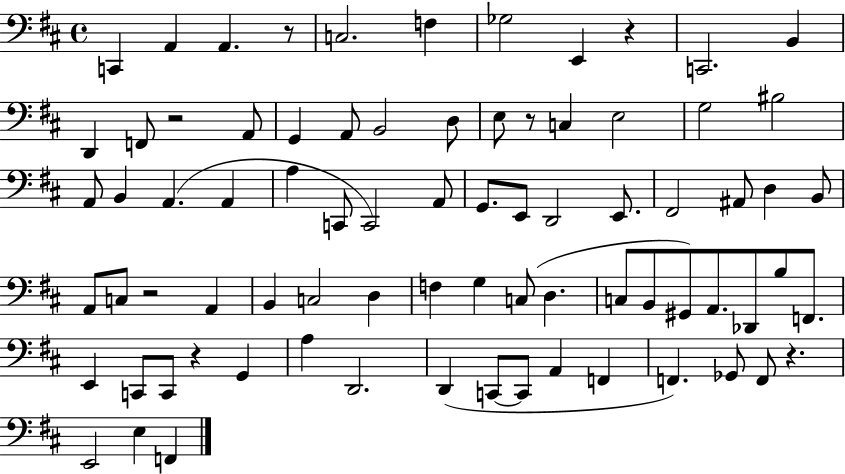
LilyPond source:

{
  \clef bass
  \time 4/4
  \defaultTimeSignature
  \key d \major
  c,4 a,4 a,4. r8 | c2. f4 | ges2 e,4 r4 | c,2. b,4 | \break d,4 f,8 r2 a,8 | g,4 a,8 b,2 d8 | e8 r8 c4 e2 | g2 bis2 | \break a,8 b,4 a,4.( a,4 | a4 c,8 c,2) a,8 | g,8. e,8 d,2 e,8. | fis,2 ais,8 d4 b,8 | \break a,8 c8 r2 a,4 | b,4 c2 d4 | f4 g4 c8( d4. | c8 b,8 gis,8) a,8. des,8 b8 f,8. | \break e,4 c,8 c,8 r4 g,4 | a4 d,2. | d,4( c,8~ c,8 a,4 f,4 | f,4.) ges,8 f,8 r4. | \break e,2 e4 f,4 | \bar "|."
}